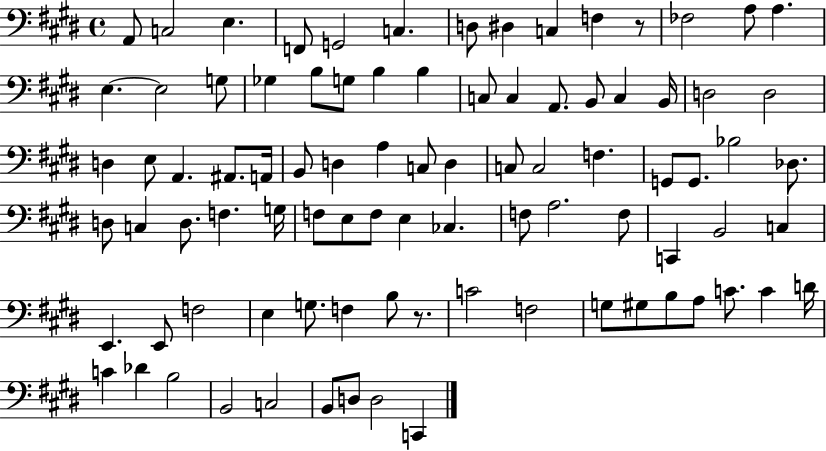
X:1
T:
M:C
L:1/8
K:E clef=bass
A,, =C,4 E,3 | =F,, =G,,4 =C,3 | =D, ^D,2 =C,2 =F,2 z | _F,4 A, A,3 |
E,3- E,4 =G, | _G,2 B, =G, B,2 B,2 | =C, =C,2 A,,3/2 B,, =C,2 B,,/2 | =D,4 =D,4 |
=D,2 E, A,,3 ^A,,3/2 =A,,/2 | B,, =D,2 A,2 =C, =D,2 | =C, =C,4 =F,3 | =G,, =G,,3/2 _B,4 _D,3/2 |
=D, =C,2 =D,3/2 =F,3 =G,/2 | =F, E, =F, E,2 _C,3 | =F, A,6 =F, | =C,,2 B,,4 =C,2 |
E,,3 E,, =F,4 | E,2 =G,3/2 =F,2 B, z3/2 | =C4 =F,4 | =G, ^G, B, A, =C3/2 =C2 =D/2 |
=C2 _D2 B,4 | B,,4 =C,4 | B,, =D, =D,4 =C,,2 |]